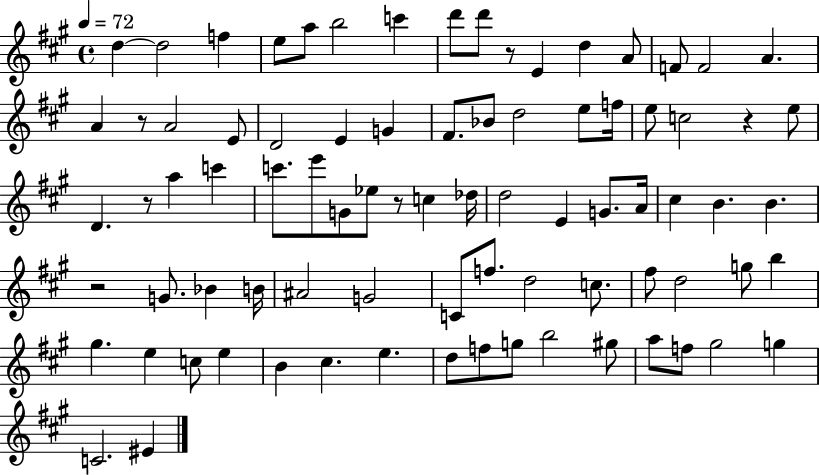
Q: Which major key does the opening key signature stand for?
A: A major